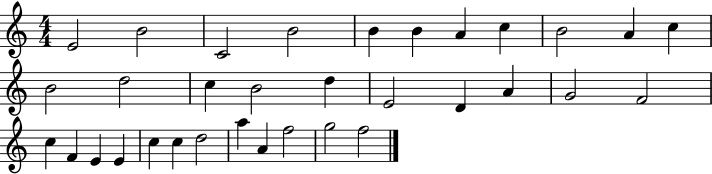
E4/h B4/h C4/h B4/h B4/q B4/q A4/q C5/q B4/h A4/q C5/q B4/h D5/h C5/q B4/h D5/q E4/h D4/q A4/q G4/h F4/h C5/q F4/q E4/q E4/q C5/q C5/q D5/h A5/q A4/q F5/h G5/h F5/h